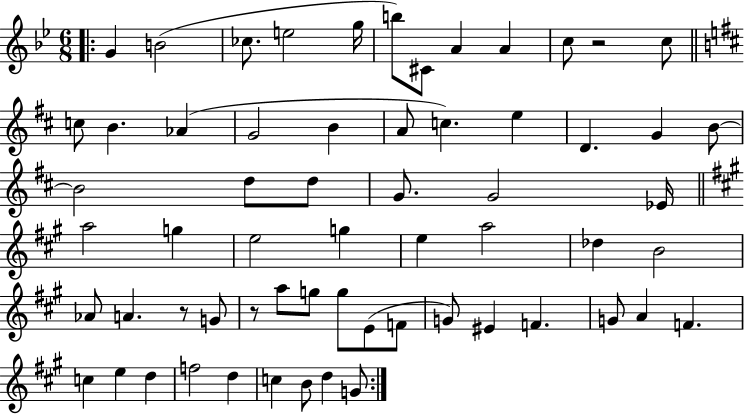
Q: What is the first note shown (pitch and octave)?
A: G4